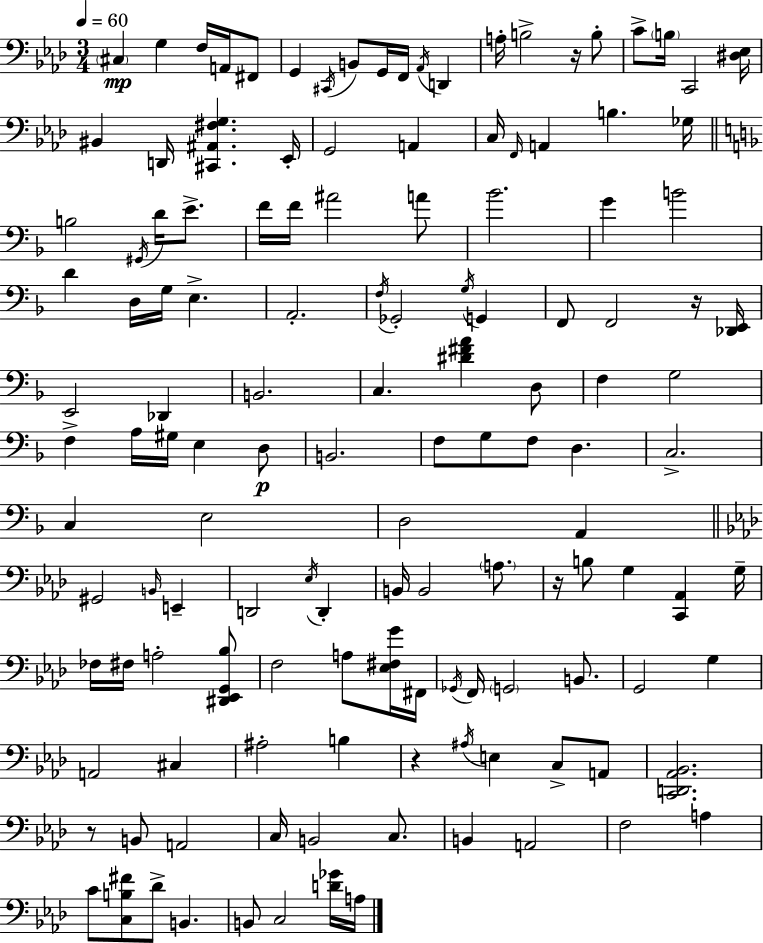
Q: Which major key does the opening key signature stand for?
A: Ab major